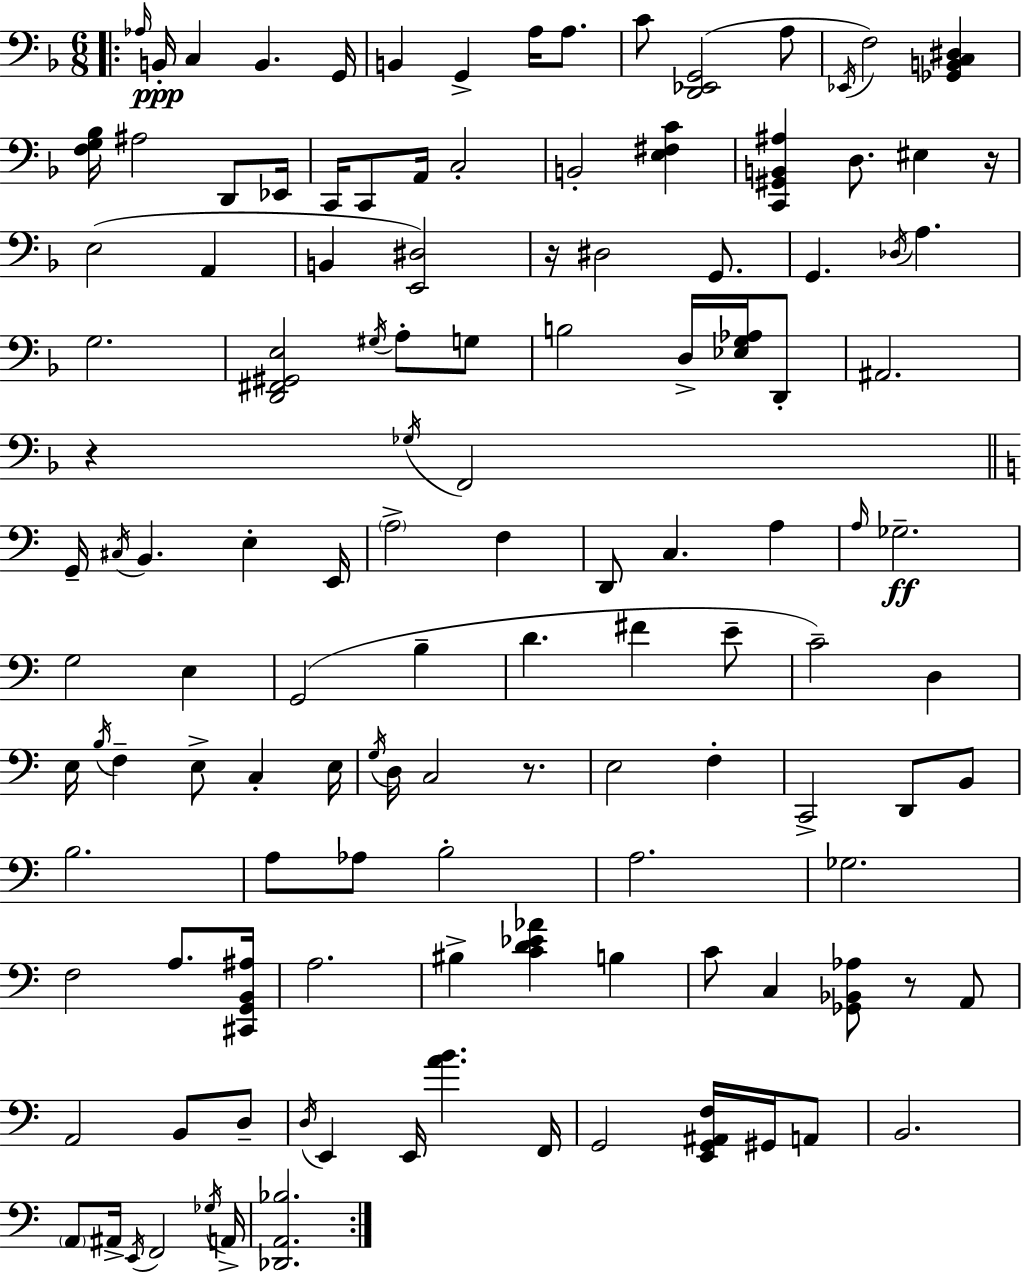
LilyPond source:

{
  \clef bass
  \numericTimeSignature
  \time 6/8
  \key f \major
  \repeat volta 2 { \bar ".|:" \grace { aes16 }\ppp b,16-. c4 b,4. g,16 | b,4 g,4-> a16 a8. | c'8 <d, ees, g,>2( a8 | \acciaccatura { ees,16 }) f2 <ges, b, c dis>4 | \break <f g bes>16 ais2 d,8 ees,16 | c,16 c,8 a,16 c2-. | b,2-. <e fis c'>4 | <c, gis, b, ais>4 d8. eis4 r16 | \break e2( a,4 | b,4 <e, dis>2) | r16 dis2 g,8. | g,4. \acciaccatura { des16 } a4. | \break g2. | <d, fis, gis, e>2 \acciaccatura { gis16 } a8-. g8 | b2 d16-> <ees g aes>16 d,8-. | ais,2. | \break r4 \acciaccatura { ges16 } f,2 | \bar "||" \break \key c \major g,16-- \acciaccatura { cis16 } b,4. e4-. e,16 | \parenthesize a2-> f4 | d,8 c4. a4 | \grace { a16 } ges2.--\ff | \break g2 e4 | g,2( b4-- | d'4. fis'4 e'8-- | c'2--) d4 | \break e16 \acciaccatura { b16 } f4-- e8-> c4-. e16 | \acciaccatura { g16 } d16 c2 r8. | e2 f4-. | c,2-> d,8 b,8 | \break b2. | a8 aes8 b2-. | a2. | ges2. | \break f2 a8. <cis, g, b, ais>16 | a2. | bis4-> <c' d' ees' aes'>4 b4 | c'8 c4 <ges, bes, aes>8 r8 a,8 | \break a,2 b,8 d8-- | \acciaccatura { d16 } e,4 e,16 <a' b'>4. f,16 | g,2 <e, g, ais, f>16 gis,16 a,8 | b,2. | \break \parenthesize a,8 ais,16-> \acciaccatura { e,16 } f,2 \acciaccatura { ges16 } a,16-> | <des, a, bes>2. | }
}